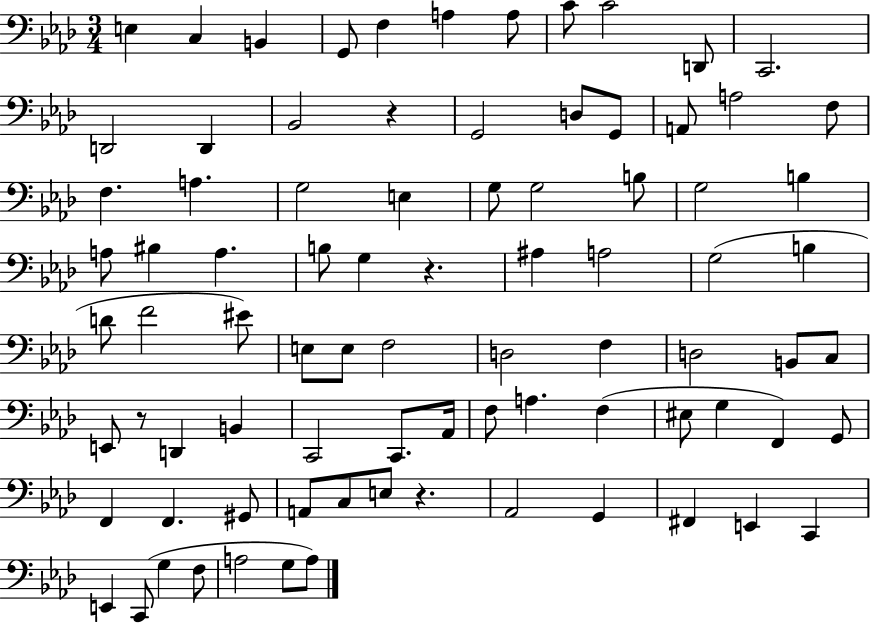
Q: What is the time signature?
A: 3/4